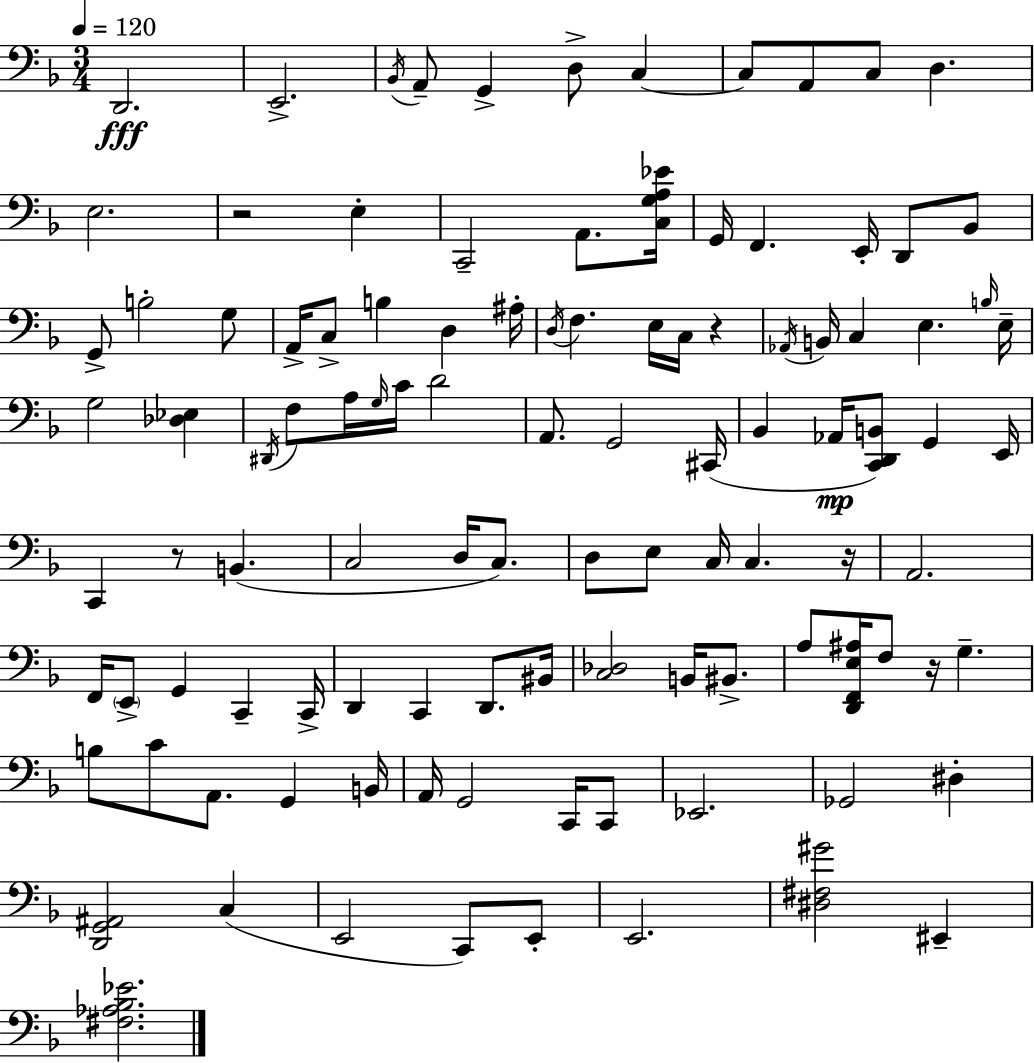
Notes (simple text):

D2/h. E2/h. {Bb2/s} A2/e G2/q D3/e C3/q C3/e A2/e C3/e D3/q. E3/h. R/h E3/q C2/h A2/e. [C3,G3,A3,Eb4]/s G2/s F2/q. E2/s D2/e Bb2/e G2/e B3/h G3/e A2/s C3/e B3/q D3/q A#3/s {D3/s} F3/q. E3/s C3/s R/q {Ab2/s} B2/s C3/q E3/q. {B3/s} E3/s G3/h [Db3,Eb3]/q {D#2/s} F3/e A3/s {G3/s} C4/s D4/h A2/e. G2/h C#2/s Bb2/q Ab2/s [C2,D2,B2]/e G2/q E2/s C2/q R/e B2/q. C3/h D3/s C3/e. D3/e E3/e C3/s C3/q. R/s A2/h. F2/s E2/e G2/q C2/q C2/s D2/q C2/q D2/e. B#2/s [C3,Db3]/h B2/s B#2/e. A3/e [D2,F2,E3,A#3]/s F3/e R/s G3/q. B3/e C4/e A2/e. G2/q B2/s A2/s G2/h C2/s C2/e Eb2/h. Gb2/h D#3/q [D2,G2,A#2]/h C3/q E2/h C2/e E2/e E2/h. [D#3,F#3,G#4]/h E#2/q [F#3,Ab3,Bb3,Eb4]/h.